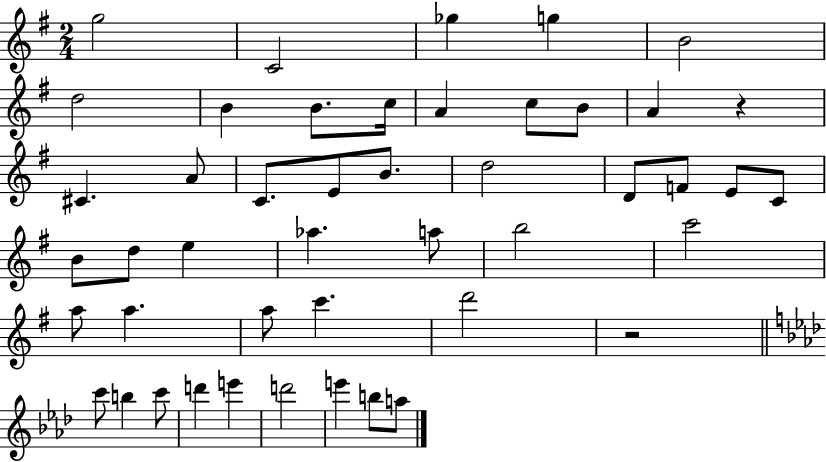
{
  \clef treble
  \numericTimeSignature
  \time 2/4
  \key g \major
  g''2 | c'2 | ges''4 g''4 | b'2 | \break d''2 | b'4 b'8. c''16 | a'4 c''8 b'8 | a'4 r4 | \break cis'4. a'8 | c'8. e'8 b'8. | d''2 | d'8 f'8 e'8 c'8 | \break b'8 d''8 e''4 | aes''4. a''8 | b''2 | c'''2 | \break a''8 a''4. | a''8 c'''4. | d'''2 | r2 | \break \bar "||" \break \key aes \major c'''8 b''4 c'''8 | d'''4 e'''4 | d'''2 | e'''4 b''8 a''8 | \break \bar "|."
}